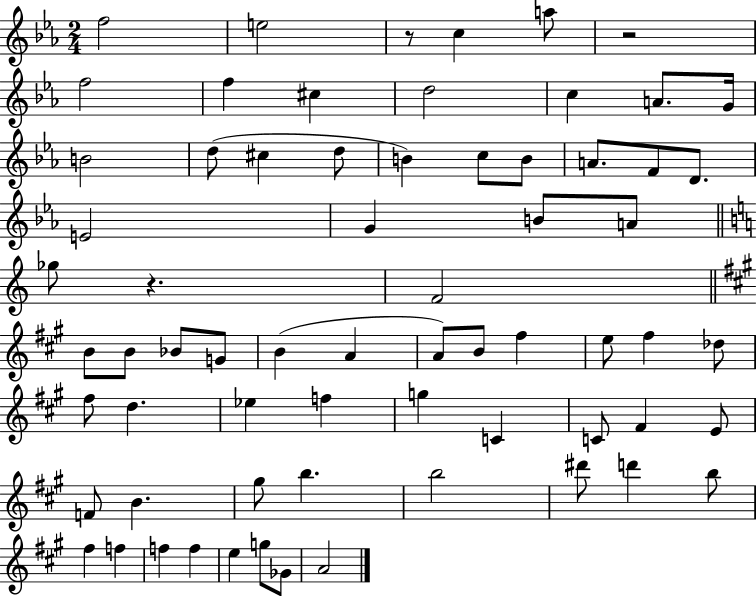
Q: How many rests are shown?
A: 3